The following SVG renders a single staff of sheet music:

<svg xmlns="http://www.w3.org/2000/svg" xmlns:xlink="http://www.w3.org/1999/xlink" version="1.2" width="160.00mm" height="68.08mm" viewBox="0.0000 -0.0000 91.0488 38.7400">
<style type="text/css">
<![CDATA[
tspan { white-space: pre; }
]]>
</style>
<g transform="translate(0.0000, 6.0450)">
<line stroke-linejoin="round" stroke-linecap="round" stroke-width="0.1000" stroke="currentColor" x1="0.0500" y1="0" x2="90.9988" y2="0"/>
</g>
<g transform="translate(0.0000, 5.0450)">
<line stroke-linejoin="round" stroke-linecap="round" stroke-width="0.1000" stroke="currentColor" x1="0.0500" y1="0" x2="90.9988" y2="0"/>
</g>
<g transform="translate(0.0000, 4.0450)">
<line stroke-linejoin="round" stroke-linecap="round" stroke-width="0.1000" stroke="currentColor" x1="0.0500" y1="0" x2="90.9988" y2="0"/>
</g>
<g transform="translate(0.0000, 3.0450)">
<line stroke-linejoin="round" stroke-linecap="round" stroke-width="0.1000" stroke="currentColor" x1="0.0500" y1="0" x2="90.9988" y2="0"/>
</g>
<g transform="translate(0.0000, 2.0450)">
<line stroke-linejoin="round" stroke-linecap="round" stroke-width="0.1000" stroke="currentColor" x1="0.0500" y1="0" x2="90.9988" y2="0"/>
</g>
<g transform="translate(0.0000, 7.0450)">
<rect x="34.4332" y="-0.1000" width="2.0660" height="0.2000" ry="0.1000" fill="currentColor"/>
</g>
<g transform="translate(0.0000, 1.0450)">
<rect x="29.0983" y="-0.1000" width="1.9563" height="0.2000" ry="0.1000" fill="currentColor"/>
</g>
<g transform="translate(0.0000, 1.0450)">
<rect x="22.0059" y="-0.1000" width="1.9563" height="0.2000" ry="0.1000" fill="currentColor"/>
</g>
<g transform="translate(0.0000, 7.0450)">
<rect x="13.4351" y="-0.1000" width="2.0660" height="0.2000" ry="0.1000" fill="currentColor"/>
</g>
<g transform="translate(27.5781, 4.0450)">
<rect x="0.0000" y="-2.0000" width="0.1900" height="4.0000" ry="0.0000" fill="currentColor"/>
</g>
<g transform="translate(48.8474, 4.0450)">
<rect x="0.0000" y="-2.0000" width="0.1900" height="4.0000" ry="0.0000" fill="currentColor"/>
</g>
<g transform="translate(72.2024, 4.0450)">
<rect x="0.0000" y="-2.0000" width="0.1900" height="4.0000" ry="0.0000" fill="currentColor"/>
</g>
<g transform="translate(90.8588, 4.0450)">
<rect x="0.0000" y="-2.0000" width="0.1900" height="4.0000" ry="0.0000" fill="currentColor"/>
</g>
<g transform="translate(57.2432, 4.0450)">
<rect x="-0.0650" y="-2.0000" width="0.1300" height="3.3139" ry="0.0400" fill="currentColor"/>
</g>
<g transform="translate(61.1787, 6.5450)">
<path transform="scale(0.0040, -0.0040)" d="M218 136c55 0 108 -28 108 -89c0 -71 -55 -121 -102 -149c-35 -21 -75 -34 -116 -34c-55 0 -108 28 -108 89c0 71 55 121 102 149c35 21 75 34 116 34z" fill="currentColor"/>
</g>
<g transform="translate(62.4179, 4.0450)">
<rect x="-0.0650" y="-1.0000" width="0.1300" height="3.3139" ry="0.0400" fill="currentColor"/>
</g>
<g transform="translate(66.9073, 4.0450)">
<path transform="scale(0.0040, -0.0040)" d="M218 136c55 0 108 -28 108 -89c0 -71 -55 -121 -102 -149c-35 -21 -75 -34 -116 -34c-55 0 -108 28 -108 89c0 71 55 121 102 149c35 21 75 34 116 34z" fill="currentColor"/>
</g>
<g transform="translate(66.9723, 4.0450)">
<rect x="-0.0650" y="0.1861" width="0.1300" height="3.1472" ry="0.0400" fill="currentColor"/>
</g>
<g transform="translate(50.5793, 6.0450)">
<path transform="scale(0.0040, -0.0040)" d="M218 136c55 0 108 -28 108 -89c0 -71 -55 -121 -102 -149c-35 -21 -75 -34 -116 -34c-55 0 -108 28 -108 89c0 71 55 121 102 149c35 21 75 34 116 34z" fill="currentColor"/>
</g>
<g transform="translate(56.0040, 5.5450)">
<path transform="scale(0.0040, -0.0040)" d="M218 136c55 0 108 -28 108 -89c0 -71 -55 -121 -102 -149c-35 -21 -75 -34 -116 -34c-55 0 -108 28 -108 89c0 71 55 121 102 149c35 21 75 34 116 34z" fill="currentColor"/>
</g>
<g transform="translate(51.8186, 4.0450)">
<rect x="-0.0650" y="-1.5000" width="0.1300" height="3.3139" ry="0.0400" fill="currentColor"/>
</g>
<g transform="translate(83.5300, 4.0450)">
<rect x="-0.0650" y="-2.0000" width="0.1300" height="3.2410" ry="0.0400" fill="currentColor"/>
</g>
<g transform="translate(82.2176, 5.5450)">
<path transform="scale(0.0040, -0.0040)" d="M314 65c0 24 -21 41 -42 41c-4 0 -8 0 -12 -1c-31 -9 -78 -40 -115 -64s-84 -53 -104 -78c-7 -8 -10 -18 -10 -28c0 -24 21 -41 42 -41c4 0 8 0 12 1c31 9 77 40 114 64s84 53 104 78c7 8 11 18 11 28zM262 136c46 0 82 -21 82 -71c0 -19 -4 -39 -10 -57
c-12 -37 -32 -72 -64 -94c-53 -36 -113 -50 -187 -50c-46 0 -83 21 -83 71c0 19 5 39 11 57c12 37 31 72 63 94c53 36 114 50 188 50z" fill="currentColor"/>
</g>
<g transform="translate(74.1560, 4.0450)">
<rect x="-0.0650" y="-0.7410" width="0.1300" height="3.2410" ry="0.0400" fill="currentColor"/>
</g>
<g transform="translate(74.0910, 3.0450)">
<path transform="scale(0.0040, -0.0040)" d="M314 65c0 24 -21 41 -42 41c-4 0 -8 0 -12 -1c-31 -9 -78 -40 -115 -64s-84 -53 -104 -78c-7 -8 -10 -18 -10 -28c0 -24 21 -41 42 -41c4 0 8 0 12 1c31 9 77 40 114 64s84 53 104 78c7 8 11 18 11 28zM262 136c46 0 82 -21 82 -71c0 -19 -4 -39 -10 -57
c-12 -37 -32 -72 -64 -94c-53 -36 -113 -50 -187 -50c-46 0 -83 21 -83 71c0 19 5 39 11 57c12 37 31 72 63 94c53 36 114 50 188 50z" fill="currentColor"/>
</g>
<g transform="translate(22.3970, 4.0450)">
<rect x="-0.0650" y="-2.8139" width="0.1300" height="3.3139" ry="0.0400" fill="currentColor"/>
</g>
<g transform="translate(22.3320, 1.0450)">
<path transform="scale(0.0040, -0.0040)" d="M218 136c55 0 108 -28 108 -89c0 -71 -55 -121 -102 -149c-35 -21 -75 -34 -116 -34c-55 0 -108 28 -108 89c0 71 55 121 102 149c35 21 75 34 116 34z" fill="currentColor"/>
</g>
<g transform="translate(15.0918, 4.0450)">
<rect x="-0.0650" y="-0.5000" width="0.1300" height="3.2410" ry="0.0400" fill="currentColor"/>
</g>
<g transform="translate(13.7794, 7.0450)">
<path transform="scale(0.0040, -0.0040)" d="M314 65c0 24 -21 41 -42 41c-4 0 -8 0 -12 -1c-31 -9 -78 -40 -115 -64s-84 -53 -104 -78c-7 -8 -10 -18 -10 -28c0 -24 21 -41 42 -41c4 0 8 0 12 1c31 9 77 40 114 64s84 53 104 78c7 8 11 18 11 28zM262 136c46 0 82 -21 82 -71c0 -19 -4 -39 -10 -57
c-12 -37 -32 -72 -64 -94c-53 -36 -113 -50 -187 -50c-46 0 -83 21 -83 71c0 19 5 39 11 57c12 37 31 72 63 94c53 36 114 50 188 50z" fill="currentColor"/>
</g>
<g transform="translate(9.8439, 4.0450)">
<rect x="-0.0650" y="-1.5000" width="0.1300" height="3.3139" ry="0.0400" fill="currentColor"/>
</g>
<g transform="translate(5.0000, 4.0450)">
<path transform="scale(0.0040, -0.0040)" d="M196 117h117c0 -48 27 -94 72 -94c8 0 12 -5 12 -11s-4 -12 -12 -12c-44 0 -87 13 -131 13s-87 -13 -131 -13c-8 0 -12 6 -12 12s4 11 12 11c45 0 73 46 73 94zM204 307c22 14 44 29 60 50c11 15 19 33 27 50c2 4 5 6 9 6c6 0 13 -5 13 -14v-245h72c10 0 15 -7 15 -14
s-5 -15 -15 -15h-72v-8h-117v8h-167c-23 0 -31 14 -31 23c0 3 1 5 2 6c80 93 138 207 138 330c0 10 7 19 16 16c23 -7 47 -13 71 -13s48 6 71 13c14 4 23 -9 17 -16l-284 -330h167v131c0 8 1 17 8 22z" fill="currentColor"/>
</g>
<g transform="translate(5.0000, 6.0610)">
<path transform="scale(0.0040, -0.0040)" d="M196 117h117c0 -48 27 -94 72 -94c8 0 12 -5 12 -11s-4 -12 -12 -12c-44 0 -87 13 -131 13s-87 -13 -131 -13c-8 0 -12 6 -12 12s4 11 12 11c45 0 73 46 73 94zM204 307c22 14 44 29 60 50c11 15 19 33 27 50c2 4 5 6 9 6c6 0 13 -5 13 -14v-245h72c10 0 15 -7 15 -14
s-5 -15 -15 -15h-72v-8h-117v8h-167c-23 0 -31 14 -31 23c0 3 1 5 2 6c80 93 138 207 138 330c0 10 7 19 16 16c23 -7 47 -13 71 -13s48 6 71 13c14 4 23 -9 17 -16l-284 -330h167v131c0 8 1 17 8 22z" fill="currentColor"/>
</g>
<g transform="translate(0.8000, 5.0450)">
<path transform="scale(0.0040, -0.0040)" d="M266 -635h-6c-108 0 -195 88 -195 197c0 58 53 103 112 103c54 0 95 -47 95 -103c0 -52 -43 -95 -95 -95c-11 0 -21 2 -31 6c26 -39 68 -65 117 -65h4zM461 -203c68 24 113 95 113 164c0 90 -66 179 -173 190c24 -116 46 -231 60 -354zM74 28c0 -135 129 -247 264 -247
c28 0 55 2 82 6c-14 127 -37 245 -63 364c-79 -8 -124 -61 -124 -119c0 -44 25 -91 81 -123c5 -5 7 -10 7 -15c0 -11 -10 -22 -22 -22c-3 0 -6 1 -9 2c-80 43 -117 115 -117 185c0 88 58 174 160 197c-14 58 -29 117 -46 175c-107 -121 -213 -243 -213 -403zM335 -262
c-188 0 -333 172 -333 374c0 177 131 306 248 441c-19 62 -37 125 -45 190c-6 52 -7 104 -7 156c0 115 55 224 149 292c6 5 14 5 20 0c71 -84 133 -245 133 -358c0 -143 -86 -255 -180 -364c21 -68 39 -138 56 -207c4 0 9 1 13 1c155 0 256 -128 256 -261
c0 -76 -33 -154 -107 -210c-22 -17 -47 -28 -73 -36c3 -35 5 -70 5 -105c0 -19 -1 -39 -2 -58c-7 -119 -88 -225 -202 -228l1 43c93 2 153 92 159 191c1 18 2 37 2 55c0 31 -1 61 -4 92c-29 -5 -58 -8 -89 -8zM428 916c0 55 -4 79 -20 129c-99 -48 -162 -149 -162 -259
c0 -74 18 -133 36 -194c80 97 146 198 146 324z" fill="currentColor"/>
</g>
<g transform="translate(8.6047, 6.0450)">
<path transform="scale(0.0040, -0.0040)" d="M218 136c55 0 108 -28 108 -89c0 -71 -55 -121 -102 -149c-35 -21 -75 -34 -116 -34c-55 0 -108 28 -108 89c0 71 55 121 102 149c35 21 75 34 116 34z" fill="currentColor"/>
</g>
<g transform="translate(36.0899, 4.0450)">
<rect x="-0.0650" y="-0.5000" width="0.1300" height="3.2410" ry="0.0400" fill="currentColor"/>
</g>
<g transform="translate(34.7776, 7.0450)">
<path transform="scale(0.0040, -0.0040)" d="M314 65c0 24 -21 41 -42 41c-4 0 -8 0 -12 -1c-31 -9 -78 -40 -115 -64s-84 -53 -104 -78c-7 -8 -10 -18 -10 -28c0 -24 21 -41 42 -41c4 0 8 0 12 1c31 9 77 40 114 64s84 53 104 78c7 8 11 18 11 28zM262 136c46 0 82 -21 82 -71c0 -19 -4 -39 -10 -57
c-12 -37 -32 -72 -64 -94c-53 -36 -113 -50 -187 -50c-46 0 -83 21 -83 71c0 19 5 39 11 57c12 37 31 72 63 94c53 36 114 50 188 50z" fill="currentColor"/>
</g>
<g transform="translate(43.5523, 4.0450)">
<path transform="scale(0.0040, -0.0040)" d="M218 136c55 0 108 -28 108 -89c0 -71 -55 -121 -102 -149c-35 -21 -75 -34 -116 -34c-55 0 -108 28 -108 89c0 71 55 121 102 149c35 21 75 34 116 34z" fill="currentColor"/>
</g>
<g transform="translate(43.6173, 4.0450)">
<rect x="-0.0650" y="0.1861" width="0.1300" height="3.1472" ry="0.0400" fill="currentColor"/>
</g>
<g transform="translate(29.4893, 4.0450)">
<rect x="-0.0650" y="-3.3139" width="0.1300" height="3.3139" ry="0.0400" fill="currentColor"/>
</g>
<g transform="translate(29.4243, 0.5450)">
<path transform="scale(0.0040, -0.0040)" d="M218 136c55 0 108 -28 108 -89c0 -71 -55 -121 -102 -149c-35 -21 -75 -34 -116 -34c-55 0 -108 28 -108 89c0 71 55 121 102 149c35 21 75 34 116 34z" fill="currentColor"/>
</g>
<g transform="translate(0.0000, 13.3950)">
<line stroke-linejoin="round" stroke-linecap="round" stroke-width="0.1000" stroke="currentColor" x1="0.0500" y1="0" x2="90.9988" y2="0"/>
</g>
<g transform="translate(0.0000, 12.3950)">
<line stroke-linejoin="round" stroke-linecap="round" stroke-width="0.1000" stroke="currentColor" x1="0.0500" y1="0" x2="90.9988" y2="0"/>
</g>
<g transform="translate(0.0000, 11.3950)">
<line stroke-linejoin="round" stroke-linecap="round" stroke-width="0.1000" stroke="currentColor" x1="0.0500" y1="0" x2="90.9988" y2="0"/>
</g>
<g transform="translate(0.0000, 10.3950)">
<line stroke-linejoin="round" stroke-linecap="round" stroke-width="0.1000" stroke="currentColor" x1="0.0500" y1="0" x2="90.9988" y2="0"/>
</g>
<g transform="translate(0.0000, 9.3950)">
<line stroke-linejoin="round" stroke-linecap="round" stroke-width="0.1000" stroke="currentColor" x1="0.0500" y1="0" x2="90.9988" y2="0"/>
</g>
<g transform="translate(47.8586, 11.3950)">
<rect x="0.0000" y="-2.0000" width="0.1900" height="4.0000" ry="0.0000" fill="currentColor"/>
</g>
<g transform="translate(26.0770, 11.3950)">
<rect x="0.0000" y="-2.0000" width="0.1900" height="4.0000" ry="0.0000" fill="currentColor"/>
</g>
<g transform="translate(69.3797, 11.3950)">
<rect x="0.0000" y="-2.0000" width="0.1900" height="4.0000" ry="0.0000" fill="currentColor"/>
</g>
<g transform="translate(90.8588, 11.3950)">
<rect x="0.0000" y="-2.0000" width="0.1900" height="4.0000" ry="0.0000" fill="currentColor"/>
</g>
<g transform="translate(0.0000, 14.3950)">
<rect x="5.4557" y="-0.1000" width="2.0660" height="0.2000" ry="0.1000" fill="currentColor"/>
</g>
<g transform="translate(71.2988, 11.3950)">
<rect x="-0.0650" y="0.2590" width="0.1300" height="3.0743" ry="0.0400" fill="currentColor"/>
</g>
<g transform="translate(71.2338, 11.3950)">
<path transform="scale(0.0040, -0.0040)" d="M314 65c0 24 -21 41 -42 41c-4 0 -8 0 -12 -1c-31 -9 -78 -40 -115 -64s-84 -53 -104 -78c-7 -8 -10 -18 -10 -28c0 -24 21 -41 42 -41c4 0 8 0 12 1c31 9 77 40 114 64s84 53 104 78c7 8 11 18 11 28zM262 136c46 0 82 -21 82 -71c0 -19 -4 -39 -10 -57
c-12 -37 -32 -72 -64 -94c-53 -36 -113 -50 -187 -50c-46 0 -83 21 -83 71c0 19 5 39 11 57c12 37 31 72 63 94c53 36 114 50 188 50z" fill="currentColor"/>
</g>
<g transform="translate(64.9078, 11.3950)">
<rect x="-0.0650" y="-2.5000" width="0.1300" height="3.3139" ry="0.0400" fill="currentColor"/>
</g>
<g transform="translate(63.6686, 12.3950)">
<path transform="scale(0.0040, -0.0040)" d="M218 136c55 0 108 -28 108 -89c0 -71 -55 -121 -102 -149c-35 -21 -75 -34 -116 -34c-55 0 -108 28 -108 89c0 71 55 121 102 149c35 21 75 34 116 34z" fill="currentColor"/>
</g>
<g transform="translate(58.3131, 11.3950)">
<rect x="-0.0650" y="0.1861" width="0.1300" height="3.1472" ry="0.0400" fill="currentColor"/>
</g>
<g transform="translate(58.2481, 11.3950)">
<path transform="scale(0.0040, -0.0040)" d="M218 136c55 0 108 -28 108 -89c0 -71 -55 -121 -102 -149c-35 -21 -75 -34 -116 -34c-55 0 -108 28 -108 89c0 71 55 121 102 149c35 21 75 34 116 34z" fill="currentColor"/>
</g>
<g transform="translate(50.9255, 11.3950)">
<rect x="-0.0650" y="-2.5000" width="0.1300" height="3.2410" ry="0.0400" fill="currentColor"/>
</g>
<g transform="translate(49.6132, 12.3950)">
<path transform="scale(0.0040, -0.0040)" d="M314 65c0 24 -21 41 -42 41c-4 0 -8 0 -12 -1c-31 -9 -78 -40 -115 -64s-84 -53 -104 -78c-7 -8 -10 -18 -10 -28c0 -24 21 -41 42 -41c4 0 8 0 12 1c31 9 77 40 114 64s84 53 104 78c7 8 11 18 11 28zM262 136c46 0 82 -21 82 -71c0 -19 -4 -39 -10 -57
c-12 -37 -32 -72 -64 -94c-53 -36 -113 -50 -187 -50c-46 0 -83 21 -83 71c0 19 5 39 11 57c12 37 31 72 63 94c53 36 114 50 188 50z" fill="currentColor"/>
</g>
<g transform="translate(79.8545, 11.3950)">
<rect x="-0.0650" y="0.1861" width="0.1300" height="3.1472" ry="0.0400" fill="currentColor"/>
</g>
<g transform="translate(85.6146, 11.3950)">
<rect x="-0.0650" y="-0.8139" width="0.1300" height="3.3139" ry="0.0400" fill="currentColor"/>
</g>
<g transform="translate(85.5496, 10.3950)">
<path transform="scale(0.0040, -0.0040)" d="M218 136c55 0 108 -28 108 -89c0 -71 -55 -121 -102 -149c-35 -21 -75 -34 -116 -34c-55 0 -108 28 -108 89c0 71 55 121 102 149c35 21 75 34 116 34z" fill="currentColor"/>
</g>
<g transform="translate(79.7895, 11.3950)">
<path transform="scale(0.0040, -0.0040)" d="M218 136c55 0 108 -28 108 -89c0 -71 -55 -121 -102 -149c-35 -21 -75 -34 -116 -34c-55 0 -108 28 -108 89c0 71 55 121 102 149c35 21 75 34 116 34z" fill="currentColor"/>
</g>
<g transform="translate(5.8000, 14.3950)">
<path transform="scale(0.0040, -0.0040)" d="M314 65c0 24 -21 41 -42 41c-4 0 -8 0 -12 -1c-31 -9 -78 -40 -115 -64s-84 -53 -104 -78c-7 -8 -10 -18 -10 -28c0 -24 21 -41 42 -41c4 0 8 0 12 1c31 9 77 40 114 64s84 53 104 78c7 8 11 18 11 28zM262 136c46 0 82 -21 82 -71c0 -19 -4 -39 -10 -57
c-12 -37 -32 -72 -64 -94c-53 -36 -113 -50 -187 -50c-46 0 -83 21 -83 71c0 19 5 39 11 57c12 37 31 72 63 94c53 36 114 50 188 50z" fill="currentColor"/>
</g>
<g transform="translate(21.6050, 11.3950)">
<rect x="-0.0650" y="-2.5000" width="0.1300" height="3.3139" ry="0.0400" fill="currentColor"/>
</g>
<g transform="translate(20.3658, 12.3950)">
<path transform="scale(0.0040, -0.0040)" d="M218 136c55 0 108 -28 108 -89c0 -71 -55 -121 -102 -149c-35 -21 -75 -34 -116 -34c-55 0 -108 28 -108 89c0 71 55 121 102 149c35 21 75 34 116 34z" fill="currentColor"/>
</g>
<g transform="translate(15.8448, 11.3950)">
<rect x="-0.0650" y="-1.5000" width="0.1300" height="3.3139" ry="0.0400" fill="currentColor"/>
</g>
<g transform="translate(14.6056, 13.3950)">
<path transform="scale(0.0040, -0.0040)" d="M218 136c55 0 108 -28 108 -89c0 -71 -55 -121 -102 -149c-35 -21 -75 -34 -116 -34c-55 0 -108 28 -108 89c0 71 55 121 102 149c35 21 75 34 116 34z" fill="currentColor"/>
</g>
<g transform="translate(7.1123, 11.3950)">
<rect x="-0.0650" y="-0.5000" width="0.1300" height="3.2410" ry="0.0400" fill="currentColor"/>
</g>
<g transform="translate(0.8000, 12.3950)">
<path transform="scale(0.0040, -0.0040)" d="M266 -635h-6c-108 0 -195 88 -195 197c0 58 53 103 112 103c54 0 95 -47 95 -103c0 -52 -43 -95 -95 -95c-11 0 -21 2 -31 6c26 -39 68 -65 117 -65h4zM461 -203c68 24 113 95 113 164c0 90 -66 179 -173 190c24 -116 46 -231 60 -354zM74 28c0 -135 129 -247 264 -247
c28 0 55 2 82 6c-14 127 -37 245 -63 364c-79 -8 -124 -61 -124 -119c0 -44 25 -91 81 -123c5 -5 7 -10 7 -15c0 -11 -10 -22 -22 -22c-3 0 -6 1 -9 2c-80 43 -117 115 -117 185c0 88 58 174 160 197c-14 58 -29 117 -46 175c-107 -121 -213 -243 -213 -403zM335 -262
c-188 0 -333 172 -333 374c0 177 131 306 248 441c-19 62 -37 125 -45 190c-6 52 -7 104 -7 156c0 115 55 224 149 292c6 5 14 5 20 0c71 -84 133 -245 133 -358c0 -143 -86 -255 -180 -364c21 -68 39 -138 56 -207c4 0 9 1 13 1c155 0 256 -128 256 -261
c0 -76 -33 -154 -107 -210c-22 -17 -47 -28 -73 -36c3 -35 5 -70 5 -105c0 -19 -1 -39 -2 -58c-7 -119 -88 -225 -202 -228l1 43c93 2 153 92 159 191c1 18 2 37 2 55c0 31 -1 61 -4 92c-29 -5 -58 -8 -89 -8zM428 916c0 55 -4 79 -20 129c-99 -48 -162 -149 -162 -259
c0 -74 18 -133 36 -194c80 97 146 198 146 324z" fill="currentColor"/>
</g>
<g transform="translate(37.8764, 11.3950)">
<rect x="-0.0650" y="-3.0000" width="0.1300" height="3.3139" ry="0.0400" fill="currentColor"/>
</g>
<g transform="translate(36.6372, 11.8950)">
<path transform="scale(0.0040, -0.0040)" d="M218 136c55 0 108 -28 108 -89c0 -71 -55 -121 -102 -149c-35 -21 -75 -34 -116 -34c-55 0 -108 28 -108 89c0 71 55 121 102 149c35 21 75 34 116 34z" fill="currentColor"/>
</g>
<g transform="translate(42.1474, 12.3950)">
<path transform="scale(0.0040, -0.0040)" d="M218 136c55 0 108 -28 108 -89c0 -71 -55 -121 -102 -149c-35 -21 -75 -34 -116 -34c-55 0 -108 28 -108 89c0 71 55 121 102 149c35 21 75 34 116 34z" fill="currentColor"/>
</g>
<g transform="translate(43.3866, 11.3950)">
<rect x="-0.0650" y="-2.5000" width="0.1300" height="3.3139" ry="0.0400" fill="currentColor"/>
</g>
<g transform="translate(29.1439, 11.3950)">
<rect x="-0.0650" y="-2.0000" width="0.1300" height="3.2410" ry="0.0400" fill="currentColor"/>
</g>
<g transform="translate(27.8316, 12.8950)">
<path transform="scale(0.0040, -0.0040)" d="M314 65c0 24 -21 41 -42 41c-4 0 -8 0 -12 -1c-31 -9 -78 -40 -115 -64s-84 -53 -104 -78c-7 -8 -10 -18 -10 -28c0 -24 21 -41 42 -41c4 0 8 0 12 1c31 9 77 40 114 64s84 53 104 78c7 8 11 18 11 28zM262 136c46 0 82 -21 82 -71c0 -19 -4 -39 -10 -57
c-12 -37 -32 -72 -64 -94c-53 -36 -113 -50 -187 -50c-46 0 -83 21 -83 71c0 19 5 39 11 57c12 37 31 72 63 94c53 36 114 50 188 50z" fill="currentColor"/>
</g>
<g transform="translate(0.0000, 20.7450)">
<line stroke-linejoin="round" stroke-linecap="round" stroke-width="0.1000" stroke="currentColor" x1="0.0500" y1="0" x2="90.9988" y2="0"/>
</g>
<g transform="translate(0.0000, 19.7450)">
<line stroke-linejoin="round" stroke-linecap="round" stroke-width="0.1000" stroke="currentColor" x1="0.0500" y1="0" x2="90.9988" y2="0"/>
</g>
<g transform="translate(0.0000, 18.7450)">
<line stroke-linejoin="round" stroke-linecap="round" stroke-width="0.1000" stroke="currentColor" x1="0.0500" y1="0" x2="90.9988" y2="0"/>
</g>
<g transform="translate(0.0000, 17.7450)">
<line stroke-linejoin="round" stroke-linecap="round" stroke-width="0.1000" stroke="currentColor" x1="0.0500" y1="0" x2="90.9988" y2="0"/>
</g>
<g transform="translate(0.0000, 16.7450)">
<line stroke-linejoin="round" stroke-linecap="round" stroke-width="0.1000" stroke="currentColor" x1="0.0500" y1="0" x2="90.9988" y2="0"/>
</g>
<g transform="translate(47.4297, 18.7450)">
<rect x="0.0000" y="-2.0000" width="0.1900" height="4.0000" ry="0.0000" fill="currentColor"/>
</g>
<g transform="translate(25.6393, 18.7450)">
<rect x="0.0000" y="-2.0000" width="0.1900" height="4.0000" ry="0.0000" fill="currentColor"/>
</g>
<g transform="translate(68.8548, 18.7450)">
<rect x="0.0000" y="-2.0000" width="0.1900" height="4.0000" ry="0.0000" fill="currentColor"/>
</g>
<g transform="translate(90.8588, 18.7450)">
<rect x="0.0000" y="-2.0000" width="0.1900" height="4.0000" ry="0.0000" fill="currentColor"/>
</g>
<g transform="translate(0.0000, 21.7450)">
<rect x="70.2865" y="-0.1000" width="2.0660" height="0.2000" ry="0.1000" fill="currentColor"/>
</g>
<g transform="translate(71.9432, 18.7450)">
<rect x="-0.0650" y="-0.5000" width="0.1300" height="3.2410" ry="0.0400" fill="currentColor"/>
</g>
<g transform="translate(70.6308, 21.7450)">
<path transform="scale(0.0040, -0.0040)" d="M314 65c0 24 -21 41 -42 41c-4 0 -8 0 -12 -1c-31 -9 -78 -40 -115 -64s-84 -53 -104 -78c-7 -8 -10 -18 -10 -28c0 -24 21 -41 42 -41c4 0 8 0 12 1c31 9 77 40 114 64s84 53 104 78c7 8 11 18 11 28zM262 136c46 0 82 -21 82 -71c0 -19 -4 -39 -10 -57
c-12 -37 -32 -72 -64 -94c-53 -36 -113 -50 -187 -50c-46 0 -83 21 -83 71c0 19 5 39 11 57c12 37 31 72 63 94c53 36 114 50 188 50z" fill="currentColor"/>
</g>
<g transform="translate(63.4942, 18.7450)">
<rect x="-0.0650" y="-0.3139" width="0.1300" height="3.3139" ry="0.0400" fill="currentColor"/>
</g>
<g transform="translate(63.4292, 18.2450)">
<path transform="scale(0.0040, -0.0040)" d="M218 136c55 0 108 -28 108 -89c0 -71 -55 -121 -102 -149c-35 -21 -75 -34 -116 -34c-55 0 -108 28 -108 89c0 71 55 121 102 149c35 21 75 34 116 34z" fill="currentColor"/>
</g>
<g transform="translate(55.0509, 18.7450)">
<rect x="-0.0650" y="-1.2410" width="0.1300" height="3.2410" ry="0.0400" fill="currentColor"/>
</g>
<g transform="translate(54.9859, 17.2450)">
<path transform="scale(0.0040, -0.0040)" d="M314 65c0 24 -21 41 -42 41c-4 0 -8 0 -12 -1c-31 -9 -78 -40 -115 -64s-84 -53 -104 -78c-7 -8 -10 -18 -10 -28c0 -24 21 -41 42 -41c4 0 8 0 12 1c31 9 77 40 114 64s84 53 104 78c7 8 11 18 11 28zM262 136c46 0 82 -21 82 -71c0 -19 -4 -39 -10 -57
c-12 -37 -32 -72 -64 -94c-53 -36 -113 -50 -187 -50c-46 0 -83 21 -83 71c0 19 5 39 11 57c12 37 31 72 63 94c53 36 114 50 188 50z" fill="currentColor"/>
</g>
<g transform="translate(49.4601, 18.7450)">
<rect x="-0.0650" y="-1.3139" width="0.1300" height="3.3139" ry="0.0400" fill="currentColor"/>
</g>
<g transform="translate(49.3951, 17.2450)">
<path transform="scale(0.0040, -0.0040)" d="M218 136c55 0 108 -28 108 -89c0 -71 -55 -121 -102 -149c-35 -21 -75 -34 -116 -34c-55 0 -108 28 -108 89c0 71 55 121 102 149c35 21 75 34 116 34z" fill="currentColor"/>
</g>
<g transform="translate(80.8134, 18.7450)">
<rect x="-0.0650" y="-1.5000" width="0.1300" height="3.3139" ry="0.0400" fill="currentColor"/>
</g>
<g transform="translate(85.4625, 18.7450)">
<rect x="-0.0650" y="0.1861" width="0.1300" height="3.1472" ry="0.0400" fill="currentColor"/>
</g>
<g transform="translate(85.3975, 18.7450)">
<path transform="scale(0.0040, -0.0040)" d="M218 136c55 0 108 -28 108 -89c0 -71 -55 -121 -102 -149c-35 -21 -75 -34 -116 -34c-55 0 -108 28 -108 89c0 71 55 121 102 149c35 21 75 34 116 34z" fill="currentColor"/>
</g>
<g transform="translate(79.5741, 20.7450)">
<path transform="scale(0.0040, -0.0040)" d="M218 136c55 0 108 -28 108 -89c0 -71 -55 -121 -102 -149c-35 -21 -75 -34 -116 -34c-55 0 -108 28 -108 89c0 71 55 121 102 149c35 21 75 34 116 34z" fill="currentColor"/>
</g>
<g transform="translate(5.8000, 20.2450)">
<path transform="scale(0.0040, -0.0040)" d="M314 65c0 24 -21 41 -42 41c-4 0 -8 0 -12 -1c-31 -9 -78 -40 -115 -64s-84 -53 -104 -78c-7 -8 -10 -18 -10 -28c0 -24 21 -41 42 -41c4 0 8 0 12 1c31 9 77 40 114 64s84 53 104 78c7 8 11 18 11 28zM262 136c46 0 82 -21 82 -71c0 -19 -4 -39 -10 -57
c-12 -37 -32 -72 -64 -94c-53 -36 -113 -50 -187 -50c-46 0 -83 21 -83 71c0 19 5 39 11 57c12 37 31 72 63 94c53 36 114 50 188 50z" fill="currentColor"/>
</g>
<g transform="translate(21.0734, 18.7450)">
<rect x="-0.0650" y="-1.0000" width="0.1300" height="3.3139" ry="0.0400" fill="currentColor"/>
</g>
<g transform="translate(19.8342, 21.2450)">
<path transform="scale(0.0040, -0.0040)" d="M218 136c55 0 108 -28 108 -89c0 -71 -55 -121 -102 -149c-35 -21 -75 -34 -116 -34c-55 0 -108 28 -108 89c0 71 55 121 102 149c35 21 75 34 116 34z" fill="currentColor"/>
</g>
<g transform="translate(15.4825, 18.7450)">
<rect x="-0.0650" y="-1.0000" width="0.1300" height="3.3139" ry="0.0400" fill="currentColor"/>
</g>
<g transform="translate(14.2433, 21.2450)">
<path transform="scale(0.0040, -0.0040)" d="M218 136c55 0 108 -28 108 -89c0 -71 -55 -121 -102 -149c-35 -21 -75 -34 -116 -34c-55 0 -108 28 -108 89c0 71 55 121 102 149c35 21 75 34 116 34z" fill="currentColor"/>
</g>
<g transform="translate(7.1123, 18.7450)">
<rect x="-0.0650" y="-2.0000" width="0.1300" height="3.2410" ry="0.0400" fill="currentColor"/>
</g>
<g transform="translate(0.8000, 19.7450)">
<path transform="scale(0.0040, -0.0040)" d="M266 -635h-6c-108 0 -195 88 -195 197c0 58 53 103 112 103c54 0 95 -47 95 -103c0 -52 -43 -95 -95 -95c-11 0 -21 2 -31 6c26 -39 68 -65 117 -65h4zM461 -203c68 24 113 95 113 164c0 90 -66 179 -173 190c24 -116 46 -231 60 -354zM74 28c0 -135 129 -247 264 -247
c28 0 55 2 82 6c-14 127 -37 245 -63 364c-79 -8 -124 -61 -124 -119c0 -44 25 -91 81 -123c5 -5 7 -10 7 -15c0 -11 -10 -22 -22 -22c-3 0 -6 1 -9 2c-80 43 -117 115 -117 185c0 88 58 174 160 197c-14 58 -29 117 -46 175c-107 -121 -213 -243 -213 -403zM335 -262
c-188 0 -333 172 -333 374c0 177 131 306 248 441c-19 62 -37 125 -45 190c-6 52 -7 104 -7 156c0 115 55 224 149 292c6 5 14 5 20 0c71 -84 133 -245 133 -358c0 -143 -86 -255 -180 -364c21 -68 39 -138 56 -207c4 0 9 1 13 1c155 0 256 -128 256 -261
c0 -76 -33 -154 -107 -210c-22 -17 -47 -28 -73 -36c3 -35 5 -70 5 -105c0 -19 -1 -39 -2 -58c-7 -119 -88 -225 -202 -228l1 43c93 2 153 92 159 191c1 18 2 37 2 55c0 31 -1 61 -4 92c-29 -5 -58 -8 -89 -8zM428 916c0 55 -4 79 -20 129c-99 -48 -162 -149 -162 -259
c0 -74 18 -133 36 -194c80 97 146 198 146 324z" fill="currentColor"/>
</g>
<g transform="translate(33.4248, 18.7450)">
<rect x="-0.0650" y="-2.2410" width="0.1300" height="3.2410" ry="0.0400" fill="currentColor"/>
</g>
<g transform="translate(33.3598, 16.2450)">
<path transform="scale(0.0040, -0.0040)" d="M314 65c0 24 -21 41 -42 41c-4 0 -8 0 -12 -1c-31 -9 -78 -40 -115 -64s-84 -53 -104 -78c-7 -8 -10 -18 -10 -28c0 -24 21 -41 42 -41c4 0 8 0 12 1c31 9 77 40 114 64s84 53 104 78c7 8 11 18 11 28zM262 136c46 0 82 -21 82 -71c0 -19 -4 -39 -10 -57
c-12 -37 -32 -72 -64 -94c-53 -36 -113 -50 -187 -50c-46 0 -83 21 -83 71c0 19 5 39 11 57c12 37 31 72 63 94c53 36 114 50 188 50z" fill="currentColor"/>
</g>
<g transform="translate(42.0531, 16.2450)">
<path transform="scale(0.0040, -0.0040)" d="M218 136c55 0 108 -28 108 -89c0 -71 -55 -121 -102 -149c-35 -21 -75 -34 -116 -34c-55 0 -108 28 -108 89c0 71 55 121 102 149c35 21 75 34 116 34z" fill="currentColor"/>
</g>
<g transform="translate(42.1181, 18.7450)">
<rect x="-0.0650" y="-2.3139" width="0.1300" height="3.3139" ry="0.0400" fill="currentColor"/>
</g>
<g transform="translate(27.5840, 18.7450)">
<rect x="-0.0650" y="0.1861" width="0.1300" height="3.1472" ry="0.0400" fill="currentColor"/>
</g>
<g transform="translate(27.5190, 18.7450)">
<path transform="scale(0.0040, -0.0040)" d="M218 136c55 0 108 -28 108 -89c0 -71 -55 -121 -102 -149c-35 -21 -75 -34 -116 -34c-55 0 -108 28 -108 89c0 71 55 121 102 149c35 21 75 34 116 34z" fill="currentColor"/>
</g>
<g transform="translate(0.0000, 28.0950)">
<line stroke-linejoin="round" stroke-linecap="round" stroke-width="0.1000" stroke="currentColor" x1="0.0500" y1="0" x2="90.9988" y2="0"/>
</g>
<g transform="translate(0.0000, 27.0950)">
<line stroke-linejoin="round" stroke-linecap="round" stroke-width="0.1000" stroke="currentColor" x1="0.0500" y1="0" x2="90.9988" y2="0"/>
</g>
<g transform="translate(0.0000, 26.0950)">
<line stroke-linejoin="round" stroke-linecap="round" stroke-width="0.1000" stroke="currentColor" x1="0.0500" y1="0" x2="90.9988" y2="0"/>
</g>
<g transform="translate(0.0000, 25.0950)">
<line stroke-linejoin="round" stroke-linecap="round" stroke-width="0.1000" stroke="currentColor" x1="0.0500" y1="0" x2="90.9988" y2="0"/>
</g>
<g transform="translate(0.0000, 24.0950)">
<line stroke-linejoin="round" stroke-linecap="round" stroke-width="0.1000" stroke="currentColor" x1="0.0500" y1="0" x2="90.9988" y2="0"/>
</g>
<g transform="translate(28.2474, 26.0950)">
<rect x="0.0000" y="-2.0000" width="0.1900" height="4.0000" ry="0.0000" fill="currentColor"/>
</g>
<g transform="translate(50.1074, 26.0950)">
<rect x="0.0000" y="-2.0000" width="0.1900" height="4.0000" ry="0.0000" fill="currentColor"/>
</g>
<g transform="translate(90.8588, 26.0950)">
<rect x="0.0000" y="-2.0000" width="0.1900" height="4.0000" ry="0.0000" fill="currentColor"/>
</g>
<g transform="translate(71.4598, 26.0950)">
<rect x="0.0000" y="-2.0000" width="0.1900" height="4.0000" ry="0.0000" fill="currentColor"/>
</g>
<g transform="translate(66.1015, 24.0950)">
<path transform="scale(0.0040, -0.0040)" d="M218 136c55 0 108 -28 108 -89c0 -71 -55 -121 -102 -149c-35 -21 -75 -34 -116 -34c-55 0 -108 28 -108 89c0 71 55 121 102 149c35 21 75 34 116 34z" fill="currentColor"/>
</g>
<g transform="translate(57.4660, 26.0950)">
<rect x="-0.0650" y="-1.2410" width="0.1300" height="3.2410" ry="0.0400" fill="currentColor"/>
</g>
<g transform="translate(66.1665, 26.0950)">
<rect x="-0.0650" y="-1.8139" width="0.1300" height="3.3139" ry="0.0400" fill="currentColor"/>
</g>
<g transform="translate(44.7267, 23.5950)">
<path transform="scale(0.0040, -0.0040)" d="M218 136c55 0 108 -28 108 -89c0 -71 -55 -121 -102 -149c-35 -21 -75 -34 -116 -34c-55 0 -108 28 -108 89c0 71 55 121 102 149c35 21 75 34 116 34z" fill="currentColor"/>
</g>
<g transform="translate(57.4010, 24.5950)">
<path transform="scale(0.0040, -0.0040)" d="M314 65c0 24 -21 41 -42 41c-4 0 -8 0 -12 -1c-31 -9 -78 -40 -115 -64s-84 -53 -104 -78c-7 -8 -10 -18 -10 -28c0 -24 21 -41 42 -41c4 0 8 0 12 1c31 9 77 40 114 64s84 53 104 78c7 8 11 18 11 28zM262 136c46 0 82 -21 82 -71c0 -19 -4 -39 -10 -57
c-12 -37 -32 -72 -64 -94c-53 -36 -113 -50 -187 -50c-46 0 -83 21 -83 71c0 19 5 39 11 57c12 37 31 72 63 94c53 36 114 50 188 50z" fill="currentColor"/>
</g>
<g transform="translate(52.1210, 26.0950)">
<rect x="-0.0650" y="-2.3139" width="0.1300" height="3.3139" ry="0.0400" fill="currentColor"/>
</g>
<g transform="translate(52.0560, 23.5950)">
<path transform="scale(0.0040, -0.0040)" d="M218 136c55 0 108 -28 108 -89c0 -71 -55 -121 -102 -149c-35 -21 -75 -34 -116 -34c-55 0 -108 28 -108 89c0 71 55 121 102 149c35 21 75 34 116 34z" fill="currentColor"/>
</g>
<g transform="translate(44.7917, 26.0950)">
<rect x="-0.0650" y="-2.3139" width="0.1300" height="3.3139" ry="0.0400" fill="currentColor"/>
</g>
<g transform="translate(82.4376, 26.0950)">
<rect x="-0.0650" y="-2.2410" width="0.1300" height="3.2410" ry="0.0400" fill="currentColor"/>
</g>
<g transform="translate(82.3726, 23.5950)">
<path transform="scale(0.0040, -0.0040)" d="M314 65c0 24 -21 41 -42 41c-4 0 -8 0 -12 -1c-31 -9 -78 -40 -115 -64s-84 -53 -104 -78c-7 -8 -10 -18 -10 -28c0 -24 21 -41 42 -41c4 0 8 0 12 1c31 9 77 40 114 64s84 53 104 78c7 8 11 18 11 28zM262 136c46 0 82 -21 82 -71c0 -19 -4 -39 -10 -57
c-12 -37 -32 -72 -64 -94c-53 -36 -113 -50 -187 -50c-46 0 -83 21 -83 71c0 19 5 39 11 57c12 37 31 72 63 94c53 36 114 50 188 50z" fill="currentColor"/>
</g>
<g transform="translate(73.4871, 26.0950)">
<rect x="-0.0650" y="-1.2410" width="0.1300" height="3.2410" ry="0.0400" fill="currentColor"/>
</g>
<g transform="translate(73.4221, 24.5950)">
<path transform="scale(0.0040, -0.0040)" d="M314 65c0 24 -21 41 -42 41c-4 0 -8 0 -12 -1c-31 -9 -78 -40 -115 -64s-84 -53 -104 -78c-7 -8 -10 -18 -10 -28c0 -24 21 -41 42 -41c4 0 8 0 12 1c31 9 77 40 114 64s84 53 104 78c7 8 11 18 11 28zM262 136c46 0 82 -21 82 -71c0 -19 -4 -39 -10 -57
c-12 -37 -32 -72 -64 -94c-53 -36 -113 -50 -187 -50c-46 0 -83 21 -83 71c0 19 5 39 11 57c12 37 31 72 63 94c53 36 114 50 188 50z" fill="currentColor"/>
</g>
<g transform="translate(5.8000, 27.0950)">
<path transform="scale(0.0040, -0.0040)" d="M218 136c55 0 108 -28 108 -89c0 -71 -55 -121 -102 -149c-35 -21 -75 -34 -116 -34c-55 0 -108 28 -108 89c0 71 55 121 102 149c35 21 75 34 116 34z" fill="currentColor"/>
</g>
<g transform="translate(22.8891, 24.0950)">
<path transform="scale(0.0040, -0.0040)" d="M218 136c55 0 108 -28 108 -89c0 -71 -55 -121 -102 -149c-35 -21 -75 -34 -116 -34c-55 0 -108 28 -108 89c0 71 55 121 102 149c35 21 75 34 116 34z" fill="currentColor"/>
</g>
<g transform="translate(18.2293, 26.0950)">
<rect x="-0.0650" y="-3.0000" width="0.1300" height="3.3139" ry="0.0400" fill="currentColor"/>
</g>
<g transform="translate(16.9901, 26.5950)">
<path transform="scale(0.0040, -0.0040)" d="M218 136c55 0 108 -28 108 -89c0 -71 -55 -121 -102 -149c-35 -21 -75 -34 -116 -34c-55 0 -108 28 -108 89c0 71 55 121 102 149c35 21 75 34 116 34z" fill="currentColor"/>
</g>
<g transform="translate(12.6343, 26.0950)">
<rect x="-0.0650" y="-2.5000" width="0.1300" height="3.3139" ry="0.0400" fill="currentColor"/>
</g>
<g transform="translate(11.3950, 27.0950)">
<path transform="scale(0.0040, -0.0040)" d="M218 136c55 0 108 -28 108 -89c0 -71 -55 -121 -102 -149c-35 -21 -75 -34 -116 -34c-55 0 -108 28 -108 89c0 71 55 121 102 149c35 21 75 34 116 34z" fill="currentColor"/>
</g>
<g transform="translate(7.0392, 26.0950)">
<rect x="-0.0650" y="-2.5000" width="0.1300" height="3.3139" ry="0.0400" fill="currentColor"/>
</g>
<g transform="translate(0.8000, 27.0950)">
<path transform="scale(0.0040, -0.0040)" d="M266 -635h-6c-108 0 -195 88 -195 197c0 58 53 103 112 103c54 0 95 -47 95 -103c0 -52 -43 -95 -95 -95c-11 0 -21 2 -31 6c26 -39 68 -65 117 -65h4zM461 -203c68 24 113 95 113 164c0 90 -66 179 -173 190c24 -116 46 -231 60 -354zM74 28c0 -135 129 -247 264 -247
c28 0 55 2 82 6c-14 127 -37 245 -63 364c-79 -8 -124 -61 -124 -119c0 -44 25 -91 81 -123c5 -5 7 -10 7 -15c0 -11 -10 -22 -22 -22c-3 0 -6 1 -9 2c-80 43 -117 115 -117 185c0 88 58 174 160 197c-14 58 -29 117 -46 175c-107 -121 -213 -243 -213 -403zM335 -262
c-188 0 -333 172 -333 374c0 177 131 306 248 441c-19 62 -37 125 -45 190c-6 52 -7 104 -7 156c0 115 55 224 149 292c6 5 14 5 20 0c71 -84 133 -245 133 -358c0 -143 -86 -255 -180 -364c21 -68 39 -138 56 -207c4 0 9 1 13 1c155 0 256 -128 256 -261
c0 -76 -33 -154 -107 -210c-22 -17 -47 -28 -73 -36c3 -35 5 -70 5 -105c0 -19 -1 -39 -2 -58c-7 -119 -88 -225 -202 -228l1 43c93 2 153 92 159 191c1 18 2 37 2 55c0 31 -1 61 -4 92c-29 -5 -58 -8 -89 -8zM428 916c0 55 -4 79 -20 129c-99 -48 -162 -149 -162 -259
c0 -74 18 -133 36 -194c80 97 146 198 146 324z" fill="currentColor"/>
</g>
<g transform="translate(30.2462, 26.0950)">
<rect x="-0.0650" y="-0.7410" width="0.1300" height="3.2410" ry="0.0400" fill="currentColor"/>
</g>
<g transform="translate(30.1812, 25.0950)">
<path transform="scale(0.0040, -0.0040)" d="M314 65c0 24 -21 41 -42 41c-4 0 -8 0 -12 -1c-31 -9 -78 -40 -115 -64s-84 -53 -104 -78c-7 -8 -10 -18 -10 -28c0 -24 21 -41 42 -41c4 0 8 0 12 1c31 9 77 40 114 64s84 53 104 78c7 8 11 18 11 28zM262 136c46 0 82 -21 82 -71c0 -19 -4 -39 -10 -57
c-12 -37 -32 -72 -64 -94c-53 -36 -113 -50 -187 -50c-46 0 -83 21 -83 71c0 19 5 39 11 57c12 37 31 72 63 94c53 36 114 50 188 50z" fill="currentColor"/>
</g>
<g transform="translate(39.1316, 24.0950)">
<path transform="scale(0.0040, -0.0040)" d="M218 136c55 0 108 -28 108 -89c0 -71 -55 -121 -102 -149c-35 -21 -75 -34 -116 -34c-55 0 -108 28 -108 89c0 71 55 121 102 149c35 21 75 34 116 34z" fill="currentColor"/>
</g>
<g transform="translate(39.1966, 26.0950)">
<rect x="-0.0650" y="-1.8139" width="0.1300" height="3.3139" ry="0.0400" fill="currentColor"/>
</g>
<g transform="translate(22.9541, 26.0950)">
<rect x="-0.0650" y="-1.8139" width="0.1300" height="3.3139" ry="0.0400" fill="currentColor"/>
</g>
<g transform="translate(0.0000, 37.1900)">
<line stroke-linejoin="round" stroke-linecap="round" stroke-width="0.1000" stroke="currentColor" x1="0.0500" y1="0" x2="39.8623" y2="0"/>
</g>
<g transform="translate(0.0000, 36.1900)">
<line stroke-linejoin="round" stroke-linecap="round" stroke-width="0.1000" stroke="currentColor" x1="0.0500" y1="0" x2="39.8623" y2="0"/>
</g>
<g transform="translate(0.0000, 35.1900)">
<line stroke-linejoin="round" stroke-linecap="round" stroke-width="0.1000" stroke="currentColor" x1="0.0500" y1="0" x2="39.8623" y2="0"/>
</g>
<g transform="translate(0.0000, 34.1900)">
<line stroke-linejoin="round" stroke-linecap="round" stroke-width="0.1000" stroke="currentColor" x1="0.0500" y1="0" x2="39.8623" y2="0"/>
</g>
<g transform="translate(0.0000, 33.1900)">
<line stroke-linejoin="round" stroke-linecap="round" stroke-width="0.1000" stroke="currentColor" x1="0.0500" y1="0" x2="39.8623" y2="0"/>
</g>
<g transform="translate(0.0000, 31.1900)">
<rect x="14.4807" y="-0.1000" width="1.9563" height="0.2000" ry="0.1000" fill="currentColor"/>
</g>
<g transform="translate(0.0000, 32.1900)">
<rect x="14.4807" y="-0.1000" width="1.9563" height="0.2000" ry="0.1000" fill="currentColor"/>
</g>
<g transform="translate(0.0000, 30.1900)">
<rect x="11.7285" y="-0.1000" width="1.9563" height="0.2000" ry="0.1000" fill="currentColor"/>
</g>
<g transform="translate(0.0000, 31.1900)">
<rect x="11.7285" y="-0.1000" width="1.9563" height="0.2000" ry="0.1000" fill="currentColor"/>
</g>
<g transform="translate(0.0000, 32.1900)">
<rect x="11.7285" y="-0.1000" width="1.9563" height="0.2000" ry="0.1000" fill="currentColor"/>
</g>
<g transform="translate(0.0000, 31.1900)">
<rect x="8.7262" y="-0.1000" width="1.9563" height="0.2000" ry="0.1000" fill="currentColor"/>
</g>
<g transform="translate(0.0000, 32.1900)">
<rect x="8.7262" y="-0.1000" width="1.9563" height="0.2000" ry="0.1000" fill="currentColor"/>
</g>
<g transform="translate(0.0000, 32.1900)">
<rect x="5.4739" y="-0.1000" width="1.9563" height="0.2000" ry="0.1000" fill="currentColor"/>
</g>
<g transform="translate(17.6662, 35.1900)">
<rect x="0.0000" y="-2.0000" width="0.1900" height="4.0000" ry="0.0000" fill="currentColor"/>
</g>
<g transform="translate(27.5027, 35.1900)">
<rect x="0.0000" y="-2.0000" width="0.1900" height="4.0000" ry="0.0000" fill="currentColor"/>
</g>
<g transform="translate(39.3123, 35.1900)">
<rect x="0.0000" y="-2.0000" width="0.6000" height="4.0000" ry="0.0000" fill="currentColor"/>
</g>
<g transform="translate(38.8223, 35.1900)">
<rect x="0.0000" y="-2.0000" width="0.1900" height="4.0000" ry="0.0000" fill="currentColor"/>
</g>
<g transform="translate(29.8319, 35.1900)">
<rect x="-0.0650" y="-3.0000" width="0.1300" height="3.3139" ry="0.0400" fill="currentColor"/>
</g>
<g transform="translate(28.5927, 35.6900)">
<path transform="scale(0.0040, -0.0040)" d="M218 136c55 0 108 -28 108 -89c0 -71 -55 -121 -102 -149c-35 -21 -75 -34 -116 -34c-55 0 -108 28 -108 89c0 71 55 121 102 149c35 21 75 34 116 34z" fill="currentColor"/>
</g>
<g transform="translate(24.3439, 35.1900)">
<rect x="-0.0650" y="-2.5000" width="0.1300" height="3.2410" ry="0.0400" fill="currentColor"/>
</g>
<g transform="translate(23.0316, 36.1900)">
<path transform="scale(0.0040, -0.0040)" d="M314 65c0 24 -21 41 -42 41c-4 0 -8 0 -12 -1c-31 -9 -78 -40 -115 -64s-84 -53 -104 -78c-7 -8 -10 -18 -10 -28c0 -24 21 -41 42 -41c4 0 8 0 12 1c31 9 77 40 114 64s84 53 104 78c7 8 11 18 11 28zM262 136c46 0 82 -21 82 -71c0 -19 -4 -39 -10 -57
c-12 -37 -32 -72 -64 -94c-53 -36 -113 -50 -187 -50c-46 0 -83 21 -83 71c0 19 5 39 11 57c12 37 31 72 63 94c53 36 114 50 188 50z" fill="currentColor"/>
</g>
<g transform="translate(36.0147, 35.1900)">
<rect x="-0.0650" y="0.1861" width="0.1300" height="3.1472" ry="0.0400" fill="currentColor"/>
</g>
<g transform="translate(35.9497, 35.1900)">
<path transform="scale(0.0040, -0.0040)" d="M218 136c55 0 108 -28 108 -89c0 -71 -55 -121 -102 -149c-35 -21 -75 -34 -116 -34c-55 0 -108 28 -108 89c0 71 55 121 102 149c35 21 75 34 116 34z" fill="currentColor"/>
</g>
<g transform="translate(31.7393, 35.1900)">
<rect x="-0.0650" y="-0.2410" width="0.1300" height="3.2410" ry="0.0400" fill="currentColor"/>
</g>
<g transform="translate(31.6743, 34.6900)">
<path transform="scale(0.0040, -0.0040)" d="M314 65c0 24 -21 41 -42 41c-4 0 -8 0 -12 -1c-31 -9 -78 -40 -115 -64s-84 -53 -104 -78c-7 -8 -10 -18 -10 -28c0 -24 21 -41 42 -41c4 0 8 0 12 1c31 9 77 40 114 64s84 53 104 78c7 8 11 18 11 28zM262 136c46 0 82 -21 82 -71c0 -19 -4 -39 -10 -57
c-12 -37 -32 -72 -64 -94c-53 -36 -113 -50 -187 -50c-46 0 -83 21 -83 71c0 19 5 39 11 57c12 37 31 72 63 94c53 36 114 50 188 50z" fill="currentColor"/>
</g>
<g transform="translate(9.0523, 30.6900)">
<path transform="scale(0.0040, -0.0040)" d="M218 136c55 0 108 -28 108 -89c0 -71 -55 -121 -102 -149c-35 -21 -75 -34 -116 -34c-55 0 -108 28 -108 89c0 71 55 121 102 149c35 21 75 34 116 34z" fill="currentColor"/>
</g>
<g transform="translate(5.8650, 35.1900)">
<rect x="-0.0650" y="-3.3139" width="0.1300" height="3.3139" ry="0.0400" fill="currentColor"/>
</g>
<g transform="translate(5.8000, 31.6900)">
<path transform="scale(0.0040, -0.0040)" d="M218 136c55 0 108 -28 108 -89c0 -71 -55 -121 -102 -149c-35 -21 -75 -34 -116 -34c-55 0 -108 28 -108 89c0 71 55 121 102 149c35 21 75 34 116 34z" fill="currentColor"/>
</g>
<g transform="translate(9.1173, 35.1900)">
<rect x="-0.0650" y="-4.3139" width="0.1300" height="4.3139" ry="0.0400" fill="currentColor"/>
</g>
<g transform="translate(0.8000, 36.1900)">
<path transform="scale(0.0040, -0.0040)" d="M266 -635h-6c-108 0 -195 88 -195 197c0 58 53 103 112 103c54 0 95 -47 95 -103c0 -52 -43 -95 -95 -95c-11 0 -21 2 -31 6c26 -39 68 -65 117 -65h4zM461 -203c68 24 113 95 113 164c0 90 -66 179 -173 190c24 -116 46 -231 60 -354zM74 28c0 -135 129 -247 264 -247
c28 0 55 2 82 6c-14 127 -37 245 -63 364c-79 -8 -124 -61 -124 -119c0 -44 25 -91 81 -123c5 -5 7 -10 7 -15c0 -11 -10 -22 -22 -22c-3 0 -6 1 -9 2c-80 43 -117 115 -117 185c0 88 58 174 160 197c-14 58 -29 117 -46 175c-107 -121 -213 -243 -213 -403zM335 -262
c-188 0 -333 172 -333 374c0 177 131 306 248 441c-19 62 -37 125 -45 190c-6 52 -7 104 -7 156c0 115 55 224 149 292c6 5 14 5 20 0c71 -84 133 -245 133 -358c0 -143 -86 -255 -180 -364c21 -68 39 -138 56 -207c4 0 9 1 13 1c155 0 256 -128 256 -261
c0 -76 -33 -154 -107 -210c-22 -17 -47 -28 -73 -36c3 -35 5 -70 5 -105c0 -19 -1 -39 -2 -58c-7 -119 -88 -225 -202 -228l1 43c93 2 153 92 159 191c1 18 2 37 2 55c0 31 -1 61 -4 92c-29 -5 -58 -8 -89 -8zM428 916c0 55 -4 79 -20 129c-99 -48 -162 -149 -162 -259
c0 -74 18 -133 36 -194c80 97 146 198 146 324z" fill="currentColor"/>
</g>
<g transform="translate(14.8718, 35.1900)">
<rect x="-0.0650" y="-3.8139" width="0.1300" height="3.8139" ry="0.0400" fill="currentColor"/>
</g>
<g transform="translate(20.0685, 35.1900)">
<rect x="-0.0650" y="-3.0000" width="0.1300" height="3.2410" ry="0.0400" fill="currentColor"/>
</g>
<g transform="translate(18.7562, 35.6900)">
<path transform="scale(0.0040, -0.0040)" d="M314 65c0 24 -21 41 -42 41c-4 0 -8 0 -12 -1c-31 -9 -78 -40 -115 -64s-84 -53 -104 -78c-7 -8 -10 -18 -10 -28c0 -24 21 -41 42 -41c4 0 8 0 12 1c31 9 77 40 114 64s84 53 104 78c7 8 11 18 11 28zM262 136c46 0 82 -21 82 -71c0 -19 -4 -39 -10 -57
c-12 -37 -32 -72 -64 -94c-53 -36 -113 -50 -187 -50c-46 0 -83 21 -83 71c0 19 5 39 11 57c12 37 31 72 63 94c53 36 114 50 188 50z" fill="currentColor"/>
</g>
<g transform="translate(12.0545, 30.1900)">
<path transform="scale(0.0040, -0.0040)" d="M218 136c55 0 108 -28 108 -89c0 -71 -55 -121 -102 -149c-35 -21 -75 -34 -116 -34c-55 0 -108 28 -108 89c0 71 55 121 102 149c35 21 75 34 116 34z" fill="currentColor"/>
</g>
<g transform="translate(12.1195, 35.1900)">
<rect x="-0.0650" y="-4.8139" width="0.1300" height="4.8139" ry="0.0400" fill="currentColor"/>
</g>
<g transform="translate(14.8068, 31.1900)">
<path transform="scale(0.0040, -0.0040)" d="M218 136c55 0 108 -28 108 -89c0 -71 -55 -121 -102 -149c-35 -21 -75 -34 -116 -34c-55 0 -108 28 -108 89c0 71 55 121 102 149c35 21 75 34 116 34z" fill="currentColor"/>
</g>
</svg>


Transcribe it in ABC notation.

X:1
T:
M:4/4
L:1/8
K:C
E2 C4 a2 | b2 C4 B2 | E2 F2 D2 B2 | d4 F4 |
C4 E2 G2 | F4 A2 G2 | G4 B2 G2 | B4 B2 d2 |
F4 D2 D2 | B2 g4 g2 | e2 e4 c2 | C4 E2 B2 |
G2 G2 A2 f2 | d4 f2 g2 | g2 e4 f2 | e4 g4 |
b2 d'2 e'2 c'2 | A4 G4 | A2 c4 B2 |]